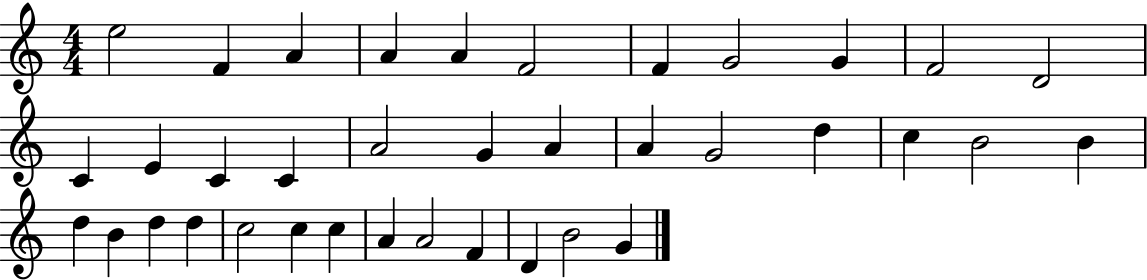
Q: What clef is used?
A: treble